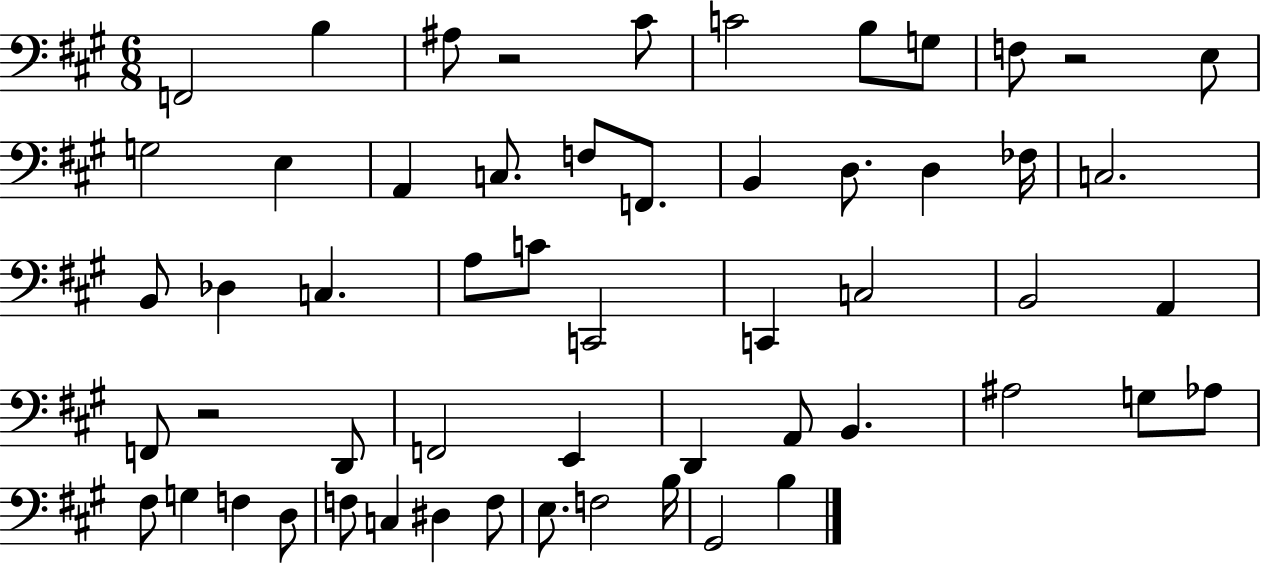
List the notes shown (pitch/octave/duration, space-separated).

F2/h B3/q A#3/e R/h C#4/e C4/h B3/e G3/e F3/e R/h E3/e G3/h E3/q A2/q C3/e. F3/e F2/e. B2/q D3/e. D3/q Fb3/s C3/h. B2/e Db3/q C3/q. A3/e C4/e C2/h C2/q C3/h B2/h A2/q F2/e R/h D2/e F2/h E2/q D2/q A2/e B2/q. A#3/h G3/e Ab3/e F#3/e G3/q F3/q D3/e F3/e C3/q D#3/q F3/e E3/e. F3/h B3/s G#2/h B3/q